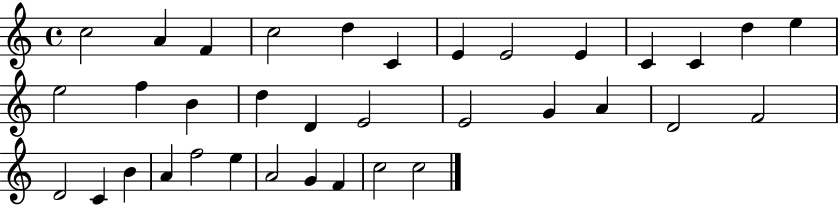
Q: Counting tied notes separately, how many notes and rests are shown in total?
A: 35